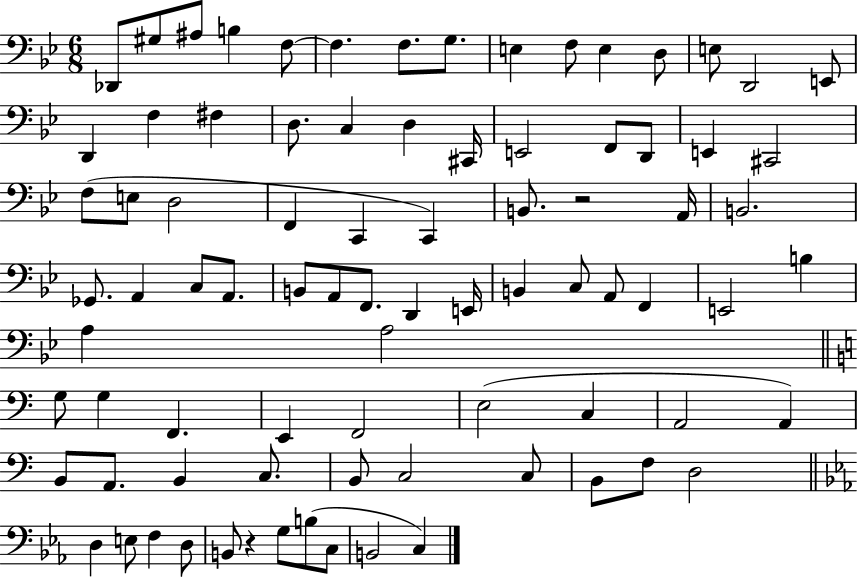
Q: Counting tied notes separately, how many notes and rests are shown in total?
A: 84